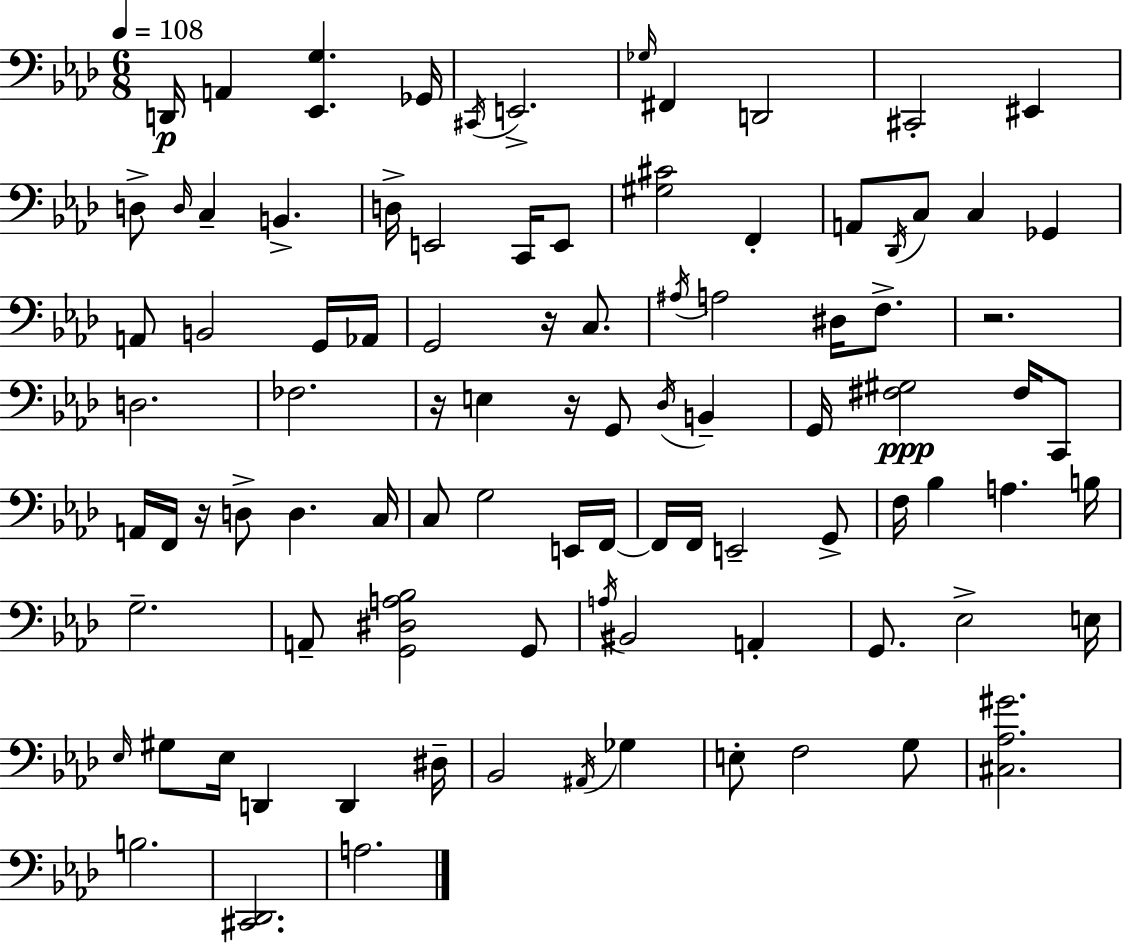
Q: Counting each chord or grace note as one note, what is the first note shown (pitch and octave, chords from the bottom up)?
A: D2